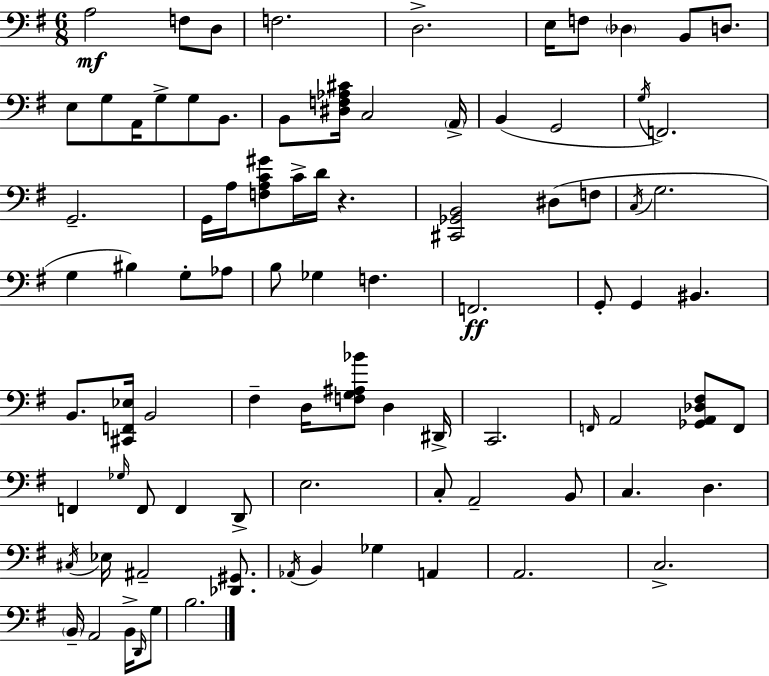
{
  \clef bass
  \numericTimeSignature
  \time 6/8
  \key g \major
  a2\mf f8 d8 | f2. | d2.-> | e16 f8 \parenthesize des4 b,8 d8. | \break e8 g8 a,16 g8-> g8 b,8. | b,8 <dis f aes cis'>16 c2 \parenthesize a,16-> | b,4( g,2 | \acciaccatura { g16 }) f,2. | \break g,2.-- | g,16 a16 <f a c' gis'>8 c'16-> d'16 r4. | <cis, ges, b,>2 dis8( f8 | \acciaccatura { c16 } g2. | \break g4 bis4) g8-. aes8 | b8 ges4 f4. | f,2.\ff | g,8-. g,4 bis,4. | \break b,8. <cis, f, ees>16 b,2 | fis4-- d16 <f g ais bes'>8 d4 dis,16-> | c,2. | \grace { f,16 } a,2 <ges, a, des fis>8 f,8 | \break f,4 \grace { ges16 } f,8 f,4 d,8-> | e2. | c8-. a,2-- b,8 | c4. d4. | \break \acciaccatura { cis16 } ees16 ais,2-- <des, gis,>8. | \acciaccatura { aes,16 } b,4 ges4 a,4 | a,2. | c2.-> | \break \parenthesize b,16-- a,2 b,16-> \grace { d,16 } g8 | b2. | \bar "|."
}